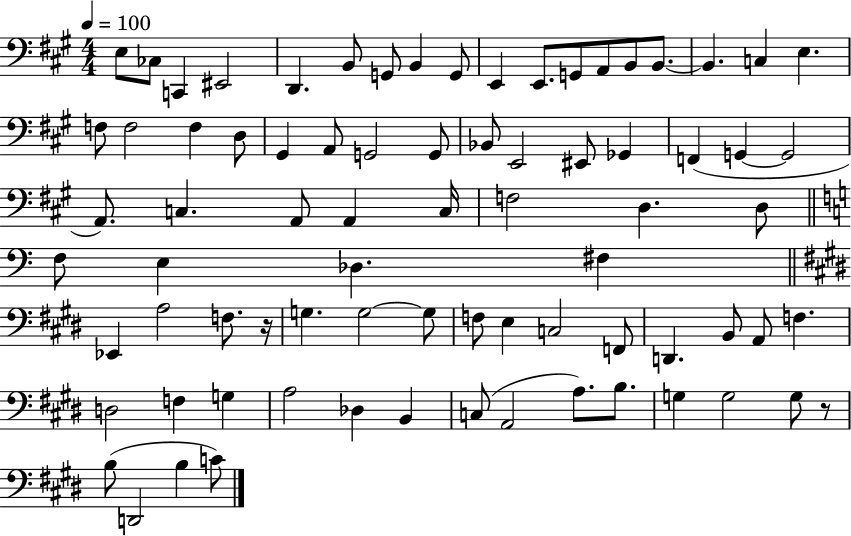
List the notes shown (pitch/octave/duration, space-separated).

E3/e Cb3/e C2/q E#2/h D2/q. B2/e G2/e B2/q G2/e E2/q E2/e. G2/e A2/e B2/e B2/e. B2/q. C3/q E3/q. F3/e F3/h F3/q D3/e G#2/q A2/e G2/h G2/e Bb2/e E2/h E#2/e Gb2/q F2/q G2/q G2/h A2/e. C3/q. A2/e A2/q C3/s F3/h D3/q. D3/e F3/e E3/q Db3/q. F#3/q Eb2/q A3/h F3/e. R/s G3/q. G3/h G3/e F3/e E3/q C3/h F2/e D2/q. B2/e A2/e F3/q. D3/h F3/q G3/q A3/h Db3/q B2/q C3/e A2/h A3/e. B3/e. G3/q G3/h G3/e R/e B3/e D2/h B3/q C4/e